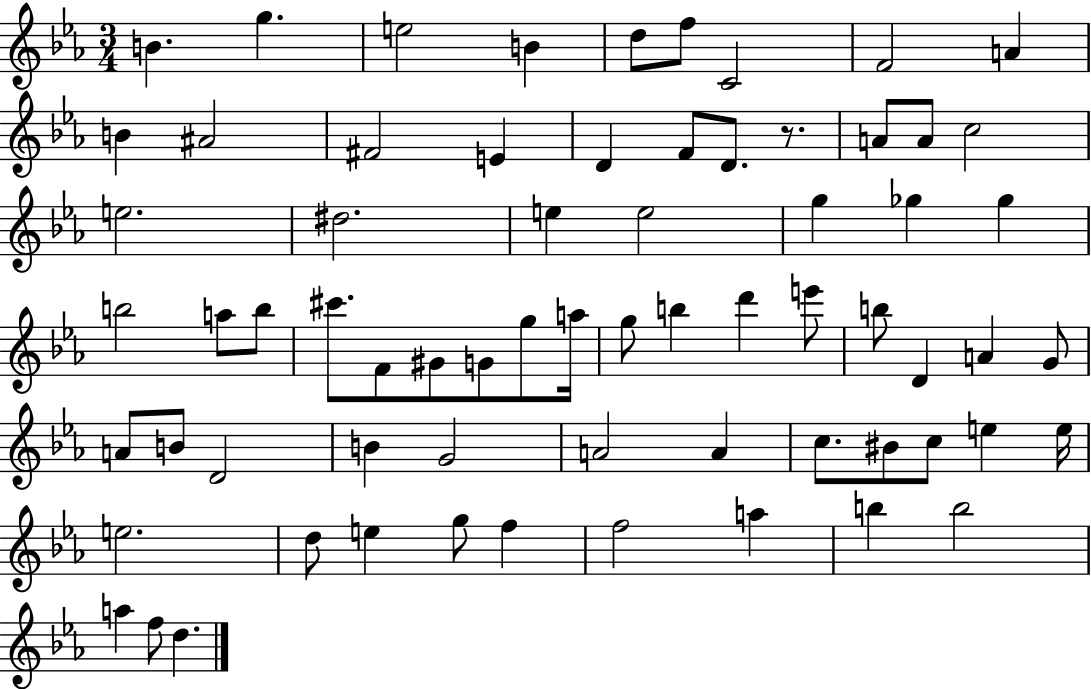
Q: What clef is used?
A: treble